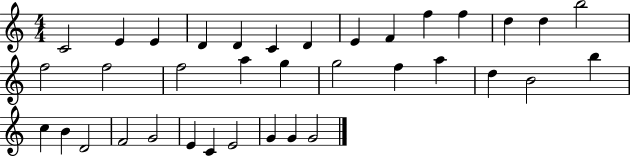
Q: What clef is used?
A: treble